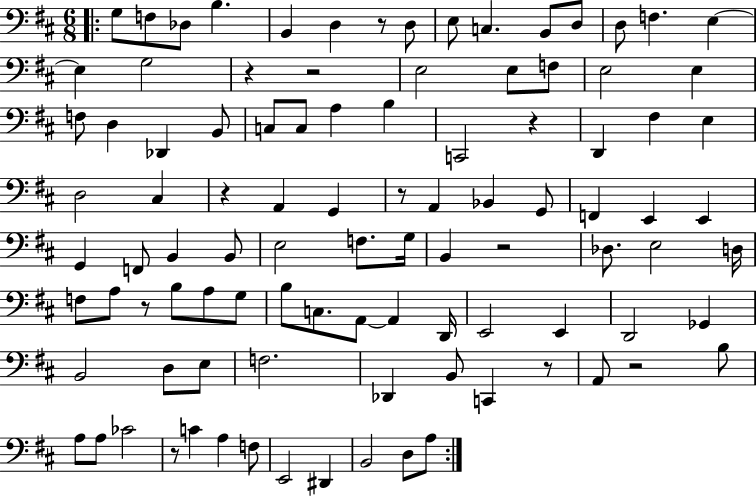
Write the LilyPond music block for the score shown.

{
  \clef bass
  \numericTimeSignature
  \time 6/8
  \key d \major
  \repeat volta 2 { \bar ".|:" g8 f8 des8 b4. | b,4 d4 r8 d8 | e8 c4. b,8 d8 | d8 f4. e4~ | \break e4 g2 | r4 r2 | e2 e8 f8 | e2 e4 | \break f8 d4 des,4 b,8 | c8 c8 a4 b4 | c,2 r4 | d,4 fis4 e4 | \break d2 cis4 | r4 a,4 g,4 | r8 a,4 bes,4 g,8 | f,4 e,4 e,4 | \break g,4 f,8 b,4 b,8 | e2 f8. g16 | b,4 r2 | des8. e2 d16 | \break f8 a8 r8 b8 a8 g8 | b8 c8. a,8~ a,4 d,16 | e,2 e,4 | d,2 ges,4 | \break b,2 d8 e8 | f2. | des,4 b,8 c,4 r8 | a,8 r2 b8 | \break a8 a8 ces'2 | r8 c'4 a4 f8 | e,2 dis,4 | b,2 d8 a8 | \break }
}